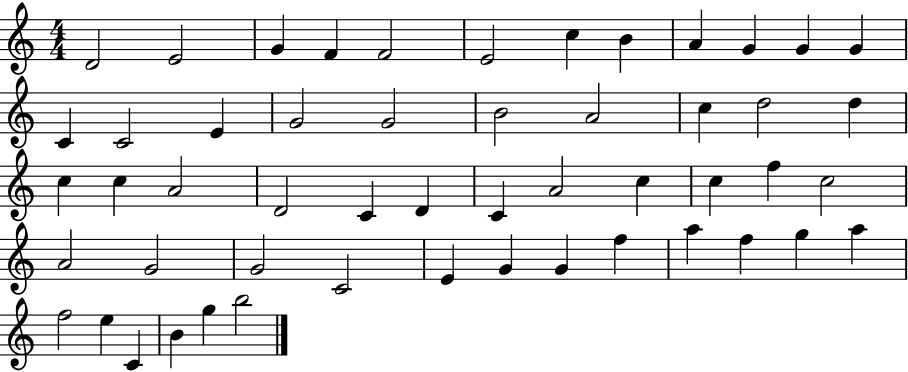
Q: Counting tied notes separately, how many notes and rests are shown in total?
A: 52